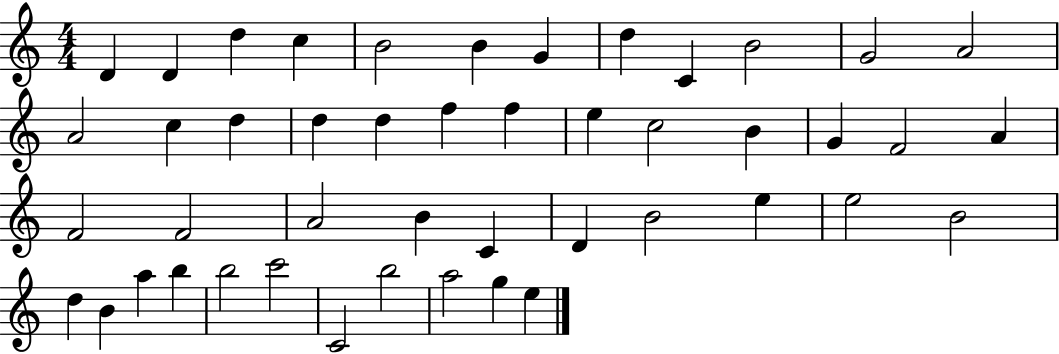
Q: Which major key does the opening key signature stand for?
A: C major